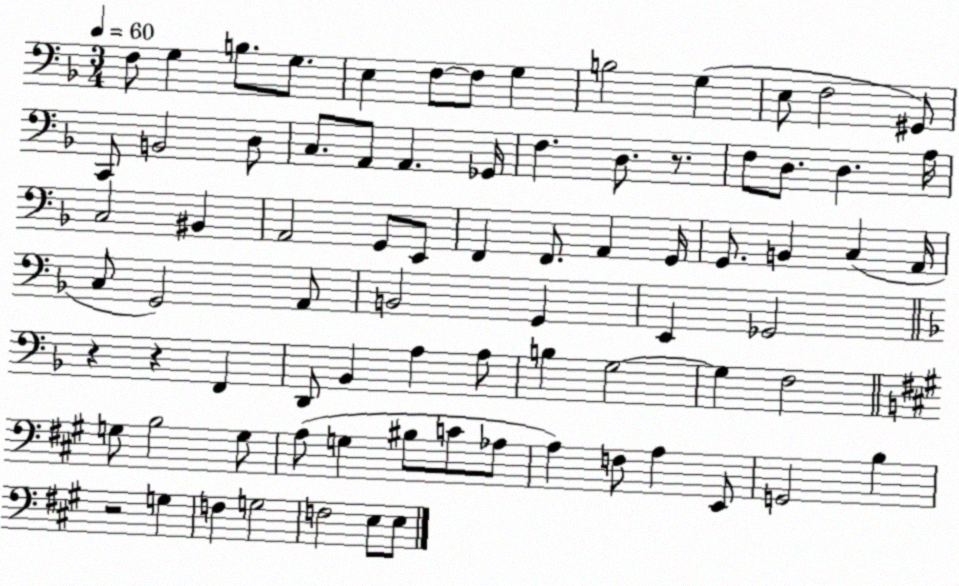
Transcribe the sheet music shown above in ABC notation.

X:1
T:
M:3/4
L:1/8
Q:1/4=60
K:F clef=bass
F, G,2 =B,3/2 G,3/2 | E,2 F,- F, G,2 | =B,4 (G,2 | E, F,4 ^G,,) |
C,, =B,,4 D, | C,3/2 A,, A,,3 _G,,/2 | F,3 D,3/2 z3/2 | F, D,3/2 D,3 A,/2 |
C,4 ^B,,2 | A,,4 G,, E,, | F,,2 F,,3/2 A,,2 G,,/2 | G,,3/2 =B,,2 (C,2 A,,/2 |
C, G,,4) A,, | =B,,4 G,,2 | E,,2 _G,,4 ||
K:F clef=bass
z2 z2 F,,2 | D,, B,,2 A,2 A, | =B,2 G,4- | G,2 F,4 ||
K:A clef=bass
=G, B,4 =G, | (A, =G,2 ^B, =C _A, | A,2) =F, A,2 E,, | =G,,4 B,2 |
z4 =G,2 | =F,2 =G,4 | =F,4 E, E, |]